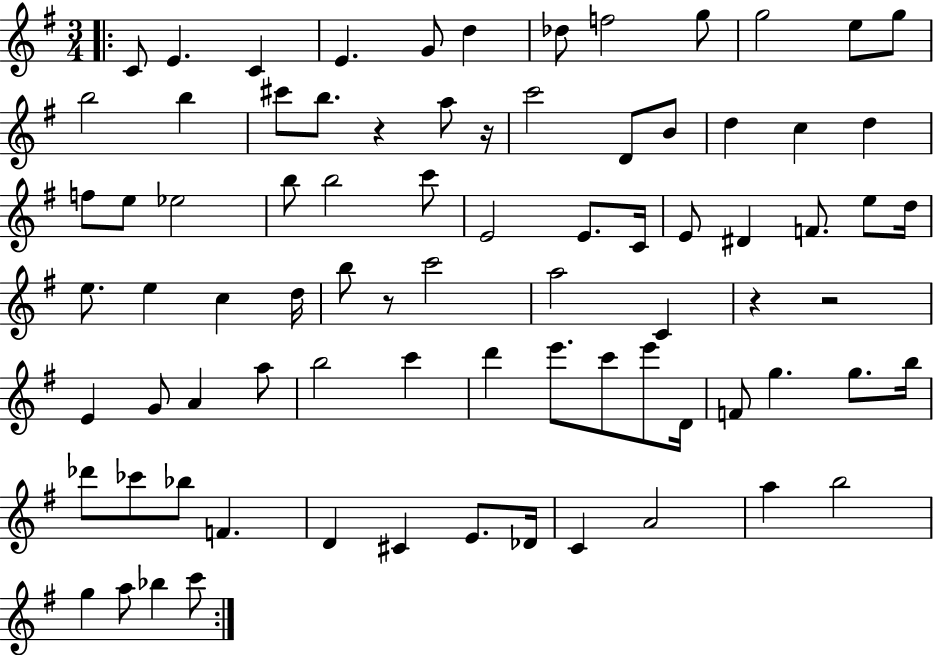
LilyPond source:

{
  \clef treble
  \numericTimeSignature
  \time 3/4
  \key g \major
  \repeat volta 2 { \bar ".|:" c'8 e'4. c'4 | e'4. g'8 d''4 | des''8 f''2 g''8 | g''2 e''8 g''8 | \break b''2 b''4 | cis'''8 b''8. r4 a''8 r16 | c'''2 d'8 b'8 | d''4 c''4 d''4 | \break f''8 e''8 ees''2 | b''8 b''2 c'''8 | e'2 e'8. c'16 | e'8 dis'4 f'8. e''8 d''16 | \break e''8. e''4 c''4 d''16 | b''8 r8 c'''2 | a''2 c'4 | r4 r2 | \break e'4 g'8 a'4 a''8 | b''2 c'''4 | d'''4 e'''8. c'''8 e'''8 d'16 | f'8 g''4. g''8. b''16 | \break des'''8 ces'''8 bes''8 f'4. | d'4 cis'4 e'8. des'16 | c'4 a'2 | a''4 b''2 | \break g''4 a''8 bes''4 c'''8 | }
}